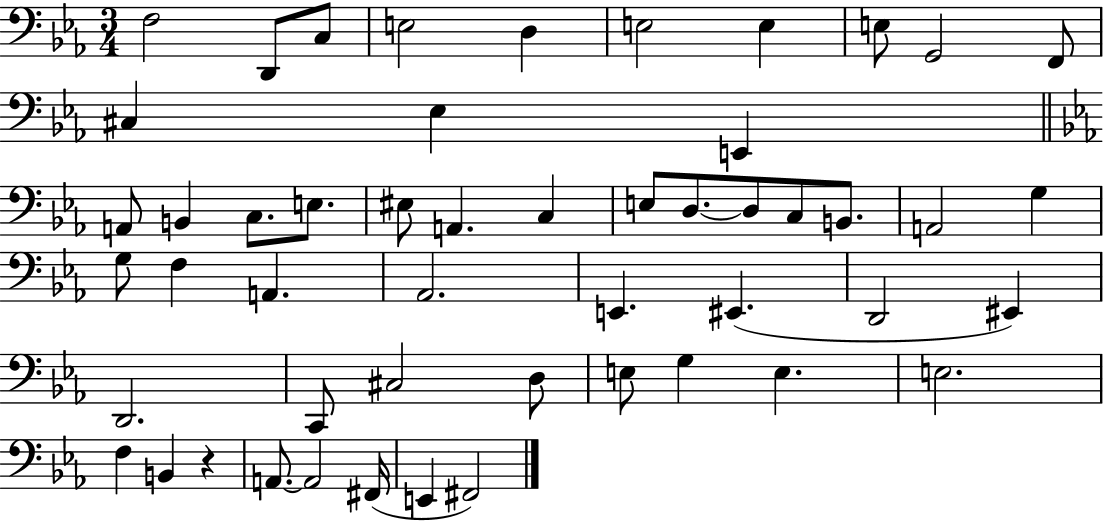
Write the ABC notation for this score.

X:1
T:
M:3/4
L:1/8
K:Eb clef=bass
F,4 D,, C, | =E,4 D,2 | =E,4 =E,2 | =E, G,,4 F,, |
^C,2 E,2 =E,,2 ||
K:Cm clef=bass
=A,, =B,,2 C,3/2 =E,3/2 | ^E, =A,,3 C,2 | =E, D,3/2- D, C, =B,,3/2 | =A,,4 G,2 |
G, F,2 =A,,3 | A,,6 | =E,,3 (^E,,3 | D,,4 ^E,,2) |
D,,6 | C,, ^C,4 D, | =E, G,2 =E,3 | =E,6 |
F,2 =B,,2 z2 | =A,,3/2- =A,,4 (^F,,/2 | =E,,2 ^F,,4) |]